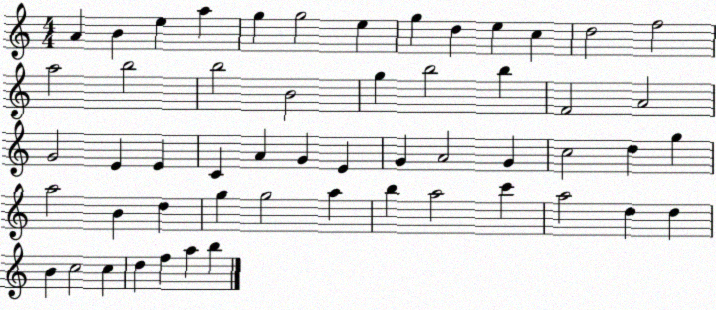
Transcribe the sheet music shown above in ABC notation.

X:1
T:
M:4/4
L:1/8
K:C
A2 B2 e2 a2 | g2 g4 e2 | g2 d2 e2 c2 | d4 f4 |
a4 b4 | b4 B4 | g2 b4 b2 | F4 A4 |
G4 E2 E2 | C2 A2 G2 E2 | G2 A4 G2 | c4 d2 g2 |
a4 B2 d2 | g2 g4 a2 | b2 a4 c'2 | a4 d2 d2 |
B2 c4 c2 | d2 f2 a2 b2 |]